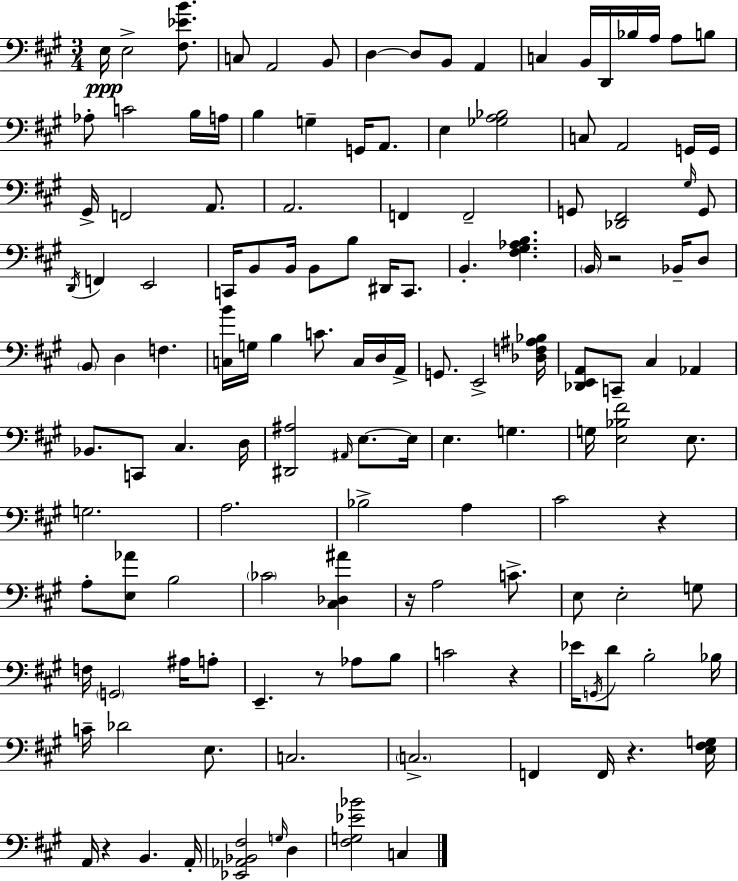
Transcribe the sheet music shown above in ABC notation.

X:1
T:
M:3/4
L:1/8
K:A clef=bass
!ppp!E,/2 !accent!E,4 [F,_EB]3/2 | =C, A,,4 B,, | D,2- D, B,, A,,2 | =C,2 B,,/2 D,,/2 _B,/2 A,/2 A, =B, |
._A, =C4 B,/2 =A,/2 | B,2 !tenuto!=G,2 =G,,/2 A,,3/2 | E,2 [_G,A,_B,]4 | =C, A,,4 =G,,/2 =G,,/2 |
!accent!G,,/2 =F,,4 A,,3/2 | A,,6 | =F,,2 !tenuto!=F,,4 | =G,, [_D,,F,,]4 {^G,/2} =G,, |
{/D,,/2} =F,,2 E,,4 | =C,,/2 B,, B,,/2 B,, B, ^D,,/2 =C,,3/2 | .B,,3 [F,G,_A,B,]3 | B,,/2 z4 !tenuto!_B,,/2 D, |
B,, D,2 =F,3 | [=C,B]/2 =G,/2 B,2 =C3/2 =C,/2 D,/2 !accent!A,,/2 | =G,,3/2 !accent!E,,4 [_D,=F,^A,_B,]/2 | [_D,,E,,A,,] !tenuto!=C,, ^C,2 _A,,2 |
_B,,3/2 =C,, ^C,3 D,/2 | [^D,,^A,]4 {^A,,/2} E,3/2- E,/2 | E,3 =G,3 | =G,/2 [E,_B,F]4 E,3/2 |
=G,6 | A,6 | !accent!_B,4 A,2 | C4 z2 |
.A, [E,_A] B,4 | _C4 [^C,_D,^A]2 | z/2 A,4 !accent!=C3/2 | E, .E,4 =G, |
=F,/2 =G,,4 ^A,/2 .=A, | !tenuto!E,,3 z _A, B, | =C4 z2 | _E/2 {/=G,,/2} D .B,4 _B,/2 |
!tenuto!=C/2 _D4 E,3/2 | =C,6 | !accent!=C,6 | =F,,2 =F,,/2 z3 [E,^F,=G,]/2 |
A,,/2 z2 B,,3 .A,,/2 | [_E,,_A,,_B,,F,]4 {=G,/2} D,2 | [F,=G,_E_B]4 =C,2 |]